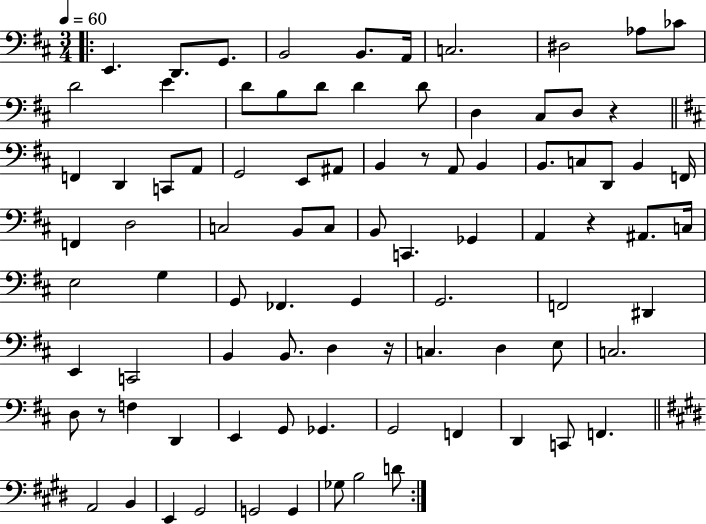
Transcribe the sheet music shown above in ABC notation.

X:1
T:
M:3/4
L:1/8
Q:1/4=60
K:D clef=bass
|: E,,3 D,,3/2 G,,3/2 | B,,4 B,,3/2 A,,/2 | =C,6 | ^D,4 _A, _C |
D4 E2 | D B, D D2 D | D,2 C, D, z2 ||
K:D clef=bass
=F,,2 D,,2 =C,, A,, | G,,4 E,, ^A,, | B,,2 z A,, B,,2 | B,,3/2 =C, D,, B,,2 =F,,/2 |
=F,,2 D,4 | =C,4 B,, =C, | B,, =C,,3 _G,,2 | A,,2 z2 ^A,,3/2 =C,/2 |
E,4 G,2 | G,, _F,,3 G,,2 | G,,6 | =F,,4 ^D,,2 |
E,,2 =C,,4 | B,,2 B,,3/2 D,2 z/2 | =C,3 D,2 E, | =C,6 |
D, z =F,2 D,,2 | E,,2 G,, _G,,3 | G,,4 =F,,2 | D,,2 =C,, =F,,3 ||
K:E clef=bass
A,,4 B,,2 | E,,2 G,,4 | =G,,4 =G,,2 | _G, B,4 =D :|